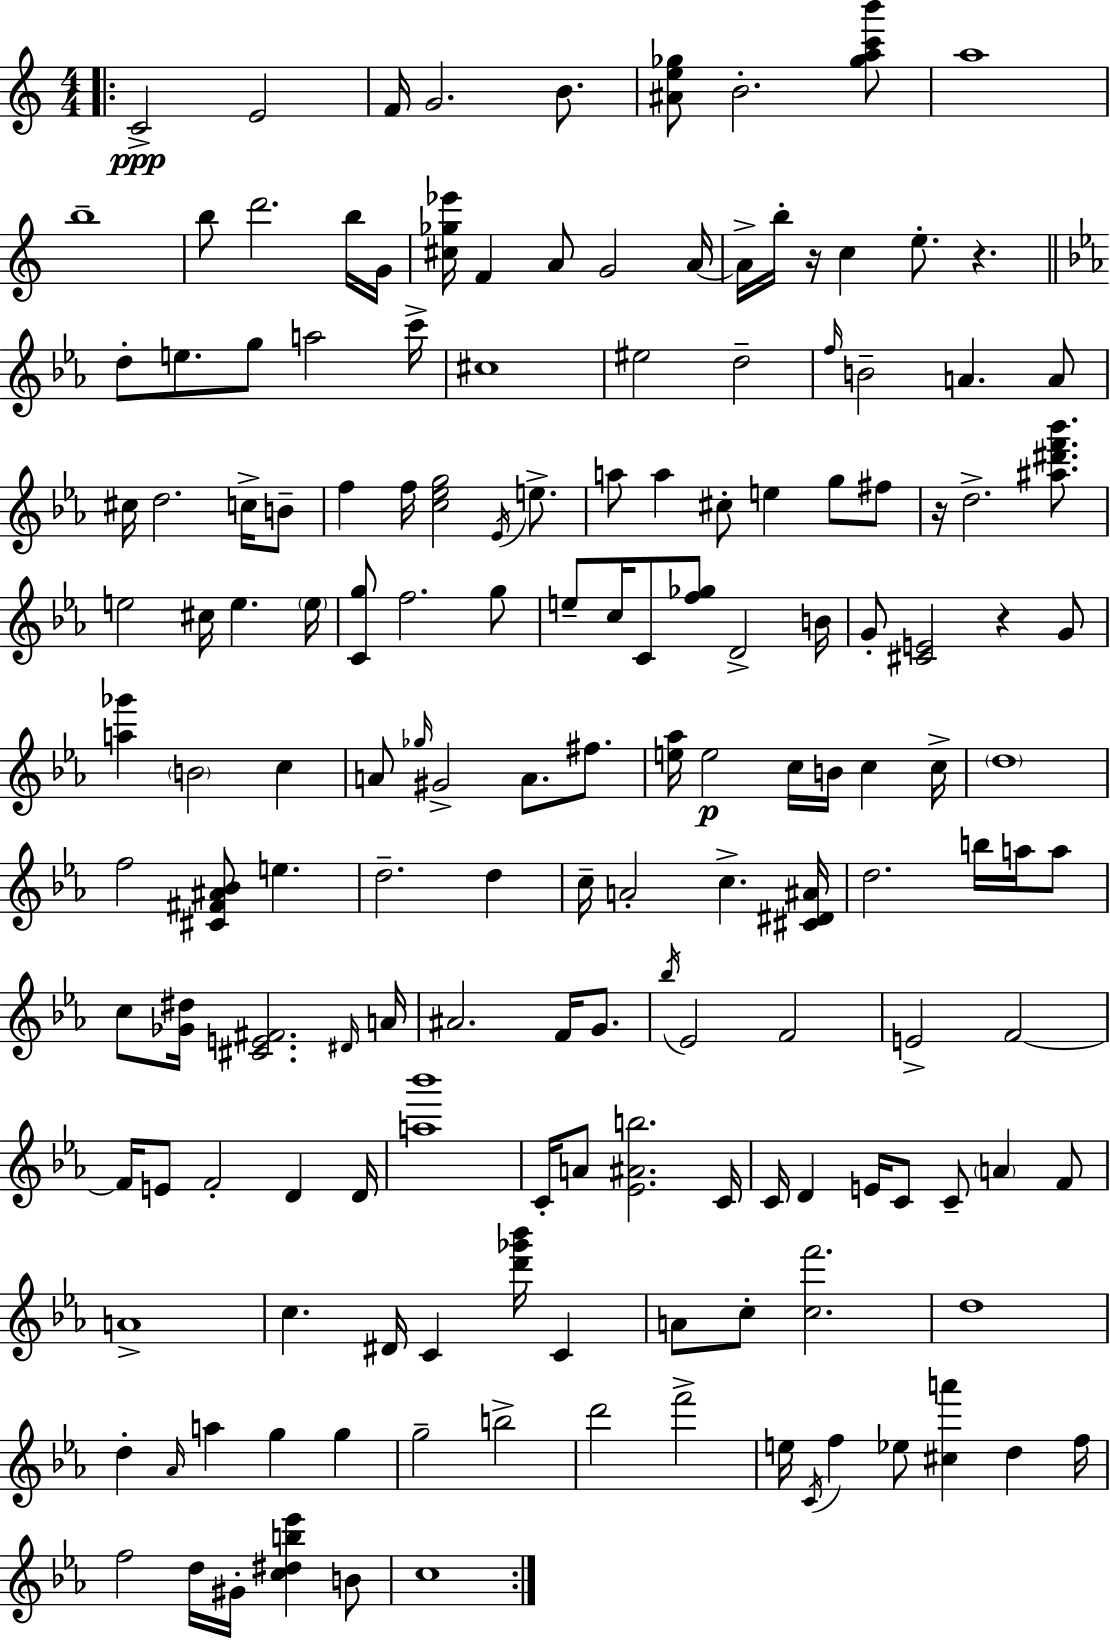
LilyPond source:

{
  \clef treble
  \numericTimeSignature
  \time 4/4
  \key a \minor
  \repeat volta 2 { \bar ".|:" c'2->\ppp e'2 | f'16 g'2. b'8. | <ais' e'' ges''>8 b'2.-. <ges'' a'' c''' b'''>8 | a''1 | \break b''1-- | b''8 d'''2. b''16 g'16 | <cis'' ges'' ees'''>16 f'4 a'8 g'2 a'16~ | a'16-> b''16-. r16 c''4 e''8.-. r4. | \break \bar "||" \break \key ees \major d''8-. e''8. g''8 a''2 c'''16-> | cis''1 | eis''2 d''2-- | \grace { f''16 } b'2-- a'4. a'8 | \break cis''16 d''2. c''16-> b'8-- | f''4 f''16 <c'' ees'' g''>2 \acciaccatura { ees'16 } e''8.-> | a''8 a''4 cis''8-. e''4 g''8 fis''8 | r16 d''2.-> <ais'' dis''' f''' bes'''>8. | \break e''2 cis''16 e''4. \parenthesize e''16 | <c' g''>8 f''2. g''8 | e''8-- c''16 c'8 <f'' ges''>8 d'2-> b'16 | g'8-. <cis' e'>2 r4 g'8 | \break <a'' ges'''>4 \parenthesize b'2 c''4 | a'8 \grace { ges''16 } gis'2-> a'8. fis''8. | <e'' aes''>16 e''2\p c''16 b'16 c''4 c''16-> | \parenthesize d''1 | \break f''2 <cis' fis' ais' bes'>8 e''4. | d''2.-- d''4 | c''16-- a'2-. c''4.-> <cis' dis' ais'>16 | d''2. b''16 a''16 a''8 | \break c''8 <ges' dis''>16 <cis' e' fis'>2. \grace { dis'16 } a'16 | ais'2. f'16 g'8. | \acciaccatura { bes''16 } ees'2 f'2 | e'2-> f'2~ | \break f'16 e'8 f'2-. d'4 d'16 | <a'' bes'''>1 | c'16-. a'8 <ees' ais' b''>2. c'16 | c'16 d'4 e'16 c'8 c'8-- \parenthesize a'4 f'8 | \break a'1-> | c''4. dis'16 c'4 <d''' ges''' bes'''>16 c'4 | a'8 c''8-. <c'' f'''>2. | d''1 | \break d''4-. \grace { aes'16 } a''4 g''4 g''4 | g''2-- b''2-> | d'''2 f'''2-> | e''16 \acciaccatura { c'16 } f''4 ees''8 <cis'' a'''>4 d''4 f''16 | \break f''2 d''16 gis'16-. <c'' dis'' b'' ees'''>4 b'8 | c''1 | }
}